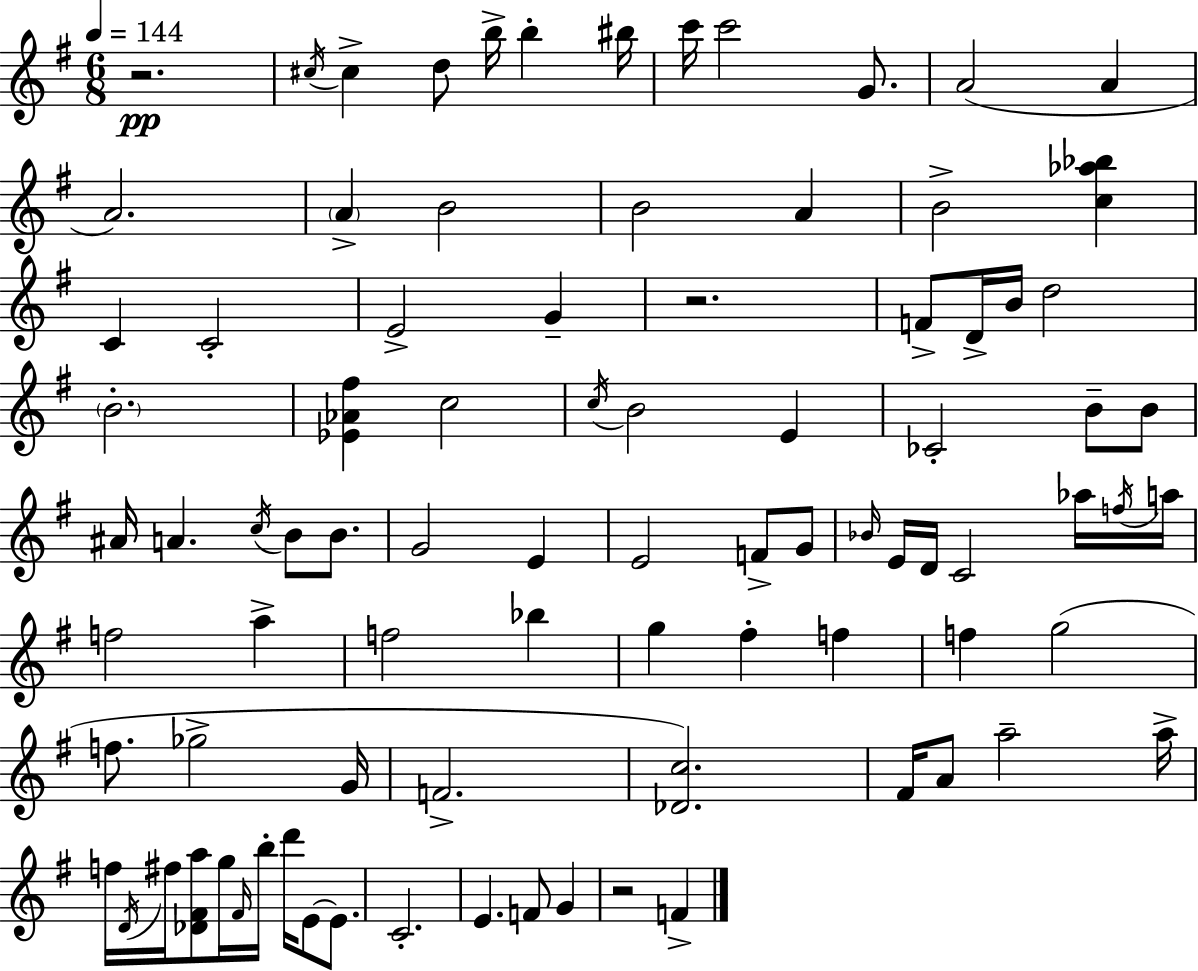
X:1
T:
M:6/8
L:1/8
Q:1/4=144
K:G
!pp!z6 | {/^c/2} !accent!^c2 d !accent!b/2 .b2 ^b/2 | c'/2 c'4 G3/2 | (A4 A2 |
A6) | !accent!A2 B4 | B4 A2 | !accent!B4 [c_a_b]2 |
C2 .C4 | !accent!E4 !tenuto!G2 | z6 | !accent!=F !accent!D/2 B/2 d4 |
.B6 | [_E_Af]2 c4 | {/c/2} B4 E2 | ._C4 !tenuto!B B |
^A/2 =A3 {/c/2} B B3/2 | G4 E2 | E4 !accent!=F G | {_B/2} E/2 D/2 C4 _a/2 {/=f/2} =a/2 |
=f4 !accent!a2 | =f4 _b2 | g2 .f2 =f2 | =f2 (g4 |
=f3/2 !accent!_g4 =G/2 | !accent!=F6 | [_Dc]6) | F/2 A !tenuto!a4 !accent!a/2 |
=f/2 {/D/2} ^f/2 [_D^Fa] g/2 {^F/2} .b/2 =d'/2 E- E3/2 | .C6 | E3 =F G2 | z4 !accent!=F2 |]